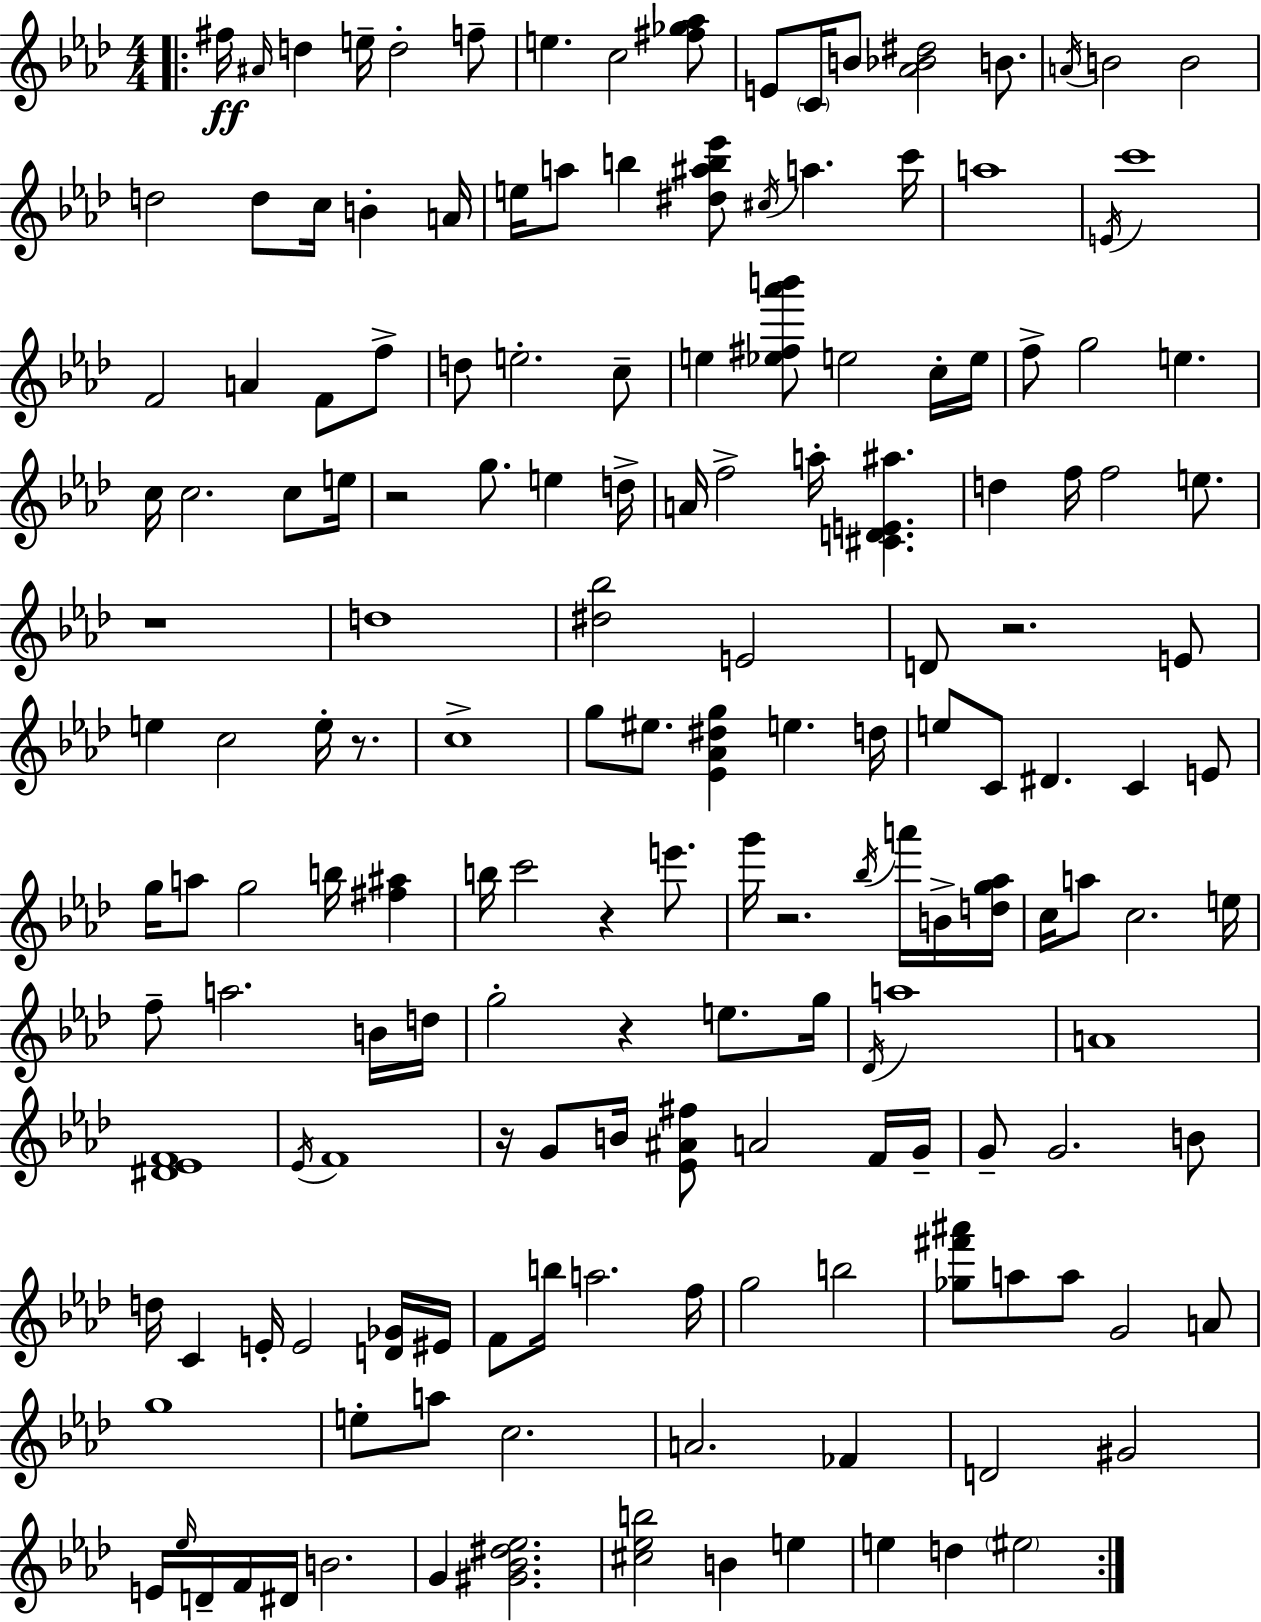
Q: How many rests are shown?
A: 8